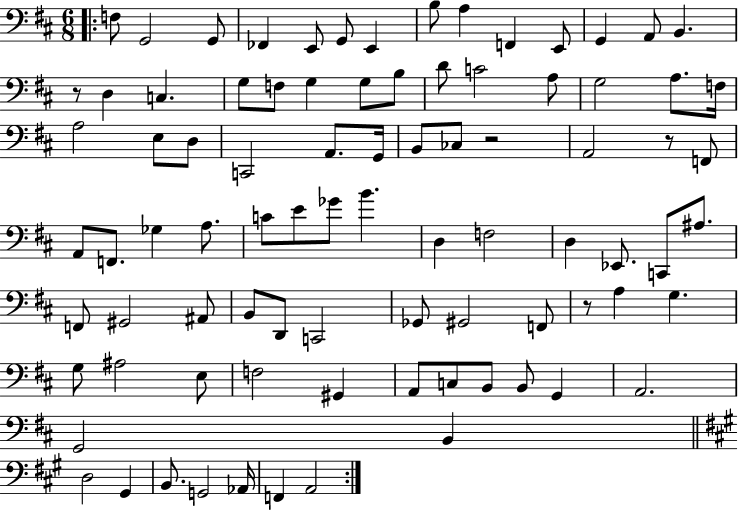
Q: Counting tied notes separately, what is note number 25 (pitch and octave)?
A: G3